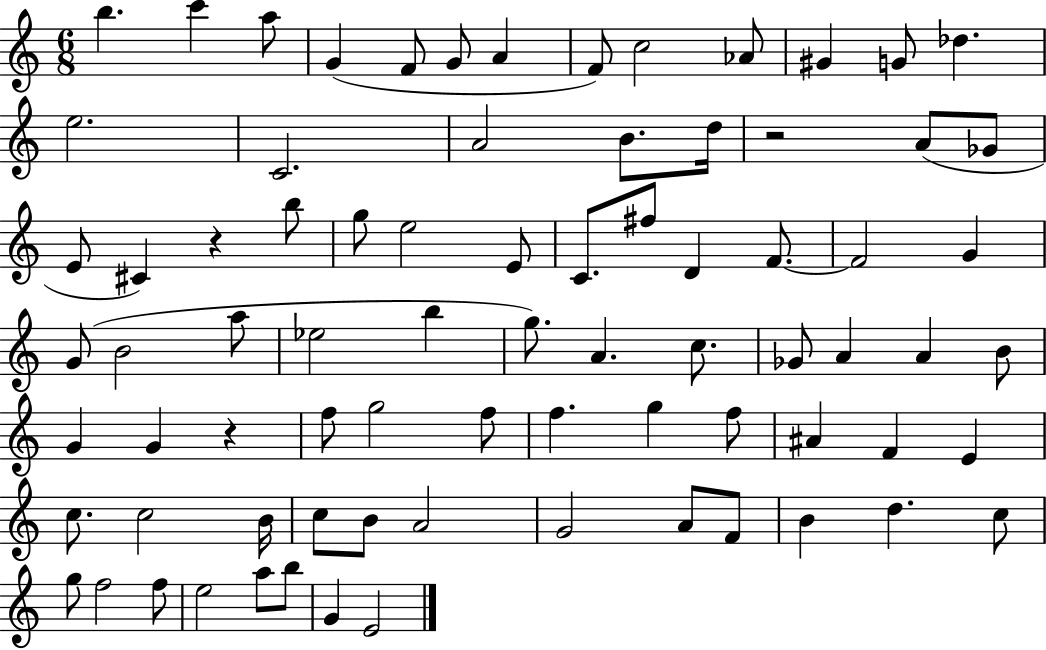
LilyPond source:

{
  \clef treble
  \numericTimeSignature
  \time 6/8
  \key c \major
  b''4. c'''4 a''8 | g'4( f'8 g'8 a'4 | f'8) c''2 aes'8 | gis'4 g'8 des''4. | \break e''2. | c'2. | a'2 b'8. d''16 | r2 a'8( ges'8 | \break e'8 cis'4) r4 b''8 | g''8 e''2 e'8 | c'8. fis''8 d'4 f'8.~ | f'2 g'4 | \break g'8( b'2 a''8 | ees''2 b''4 | g''8.) a'4. c''8. | ges'8 a'4 a'4 b'8 | \break g'4 g'4 r4 | f''8 g''2 f''8 | f''4. g''4 f''8 | ais'4 f'4 e'4 | \break c''8. c''2 b'16 | c''8 b'8 a'2 | g'2 a'8 f'8 | b'4 d''4. c''8 | \break g''8 f''2 f''8 | e''2 a''8 b''8 | g'4 e'2 | \bar "|."
}